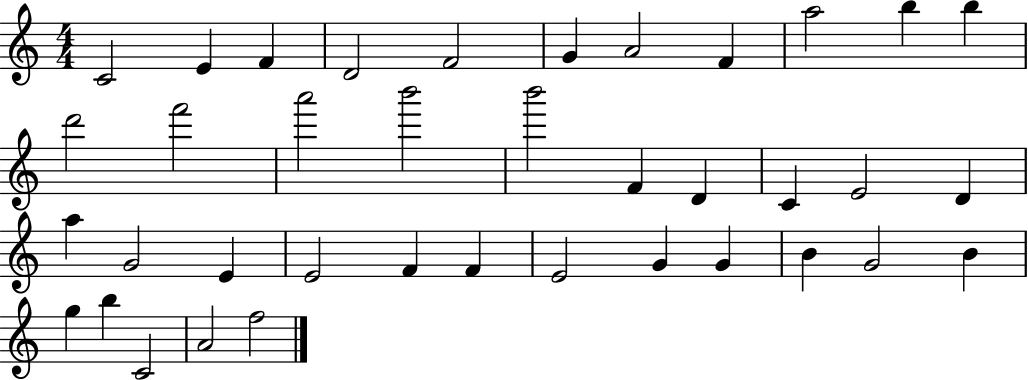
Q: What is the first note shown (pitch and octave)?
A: C4